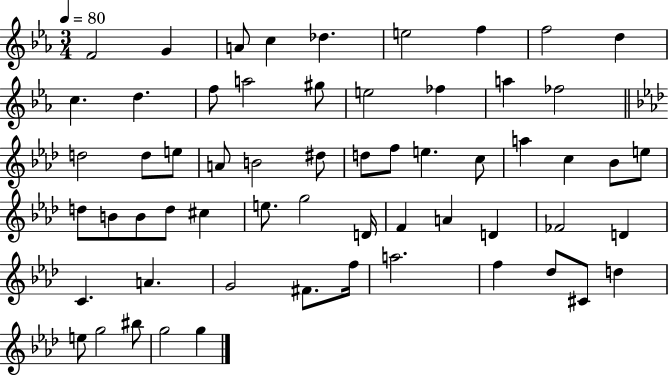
F4/h G4/q A4/e C5/q Db5/q. E5/h F5/q F5/h D5/q C5/q. D5/q. F5/e A5/h G#5/e E5/h Fb5/q A5/q Fb5/h D5/h D5/e E5/e A4/e B4/h D#5/e D5/e F5/e E5/q. C5/e A5/q C5/q Bb4/e E5/e D5/e B4/e B4/e D5/e C#5/q E5/e. G5/h D4/s F4/q A4/q D4/q Fb4/h D4/q C4/q. A4/q. G4/h F#4/e. F5/s A5/h. F5/q Db5/e C#4/e D5/q E5/e G5/h B#5/e G5/h G5/q